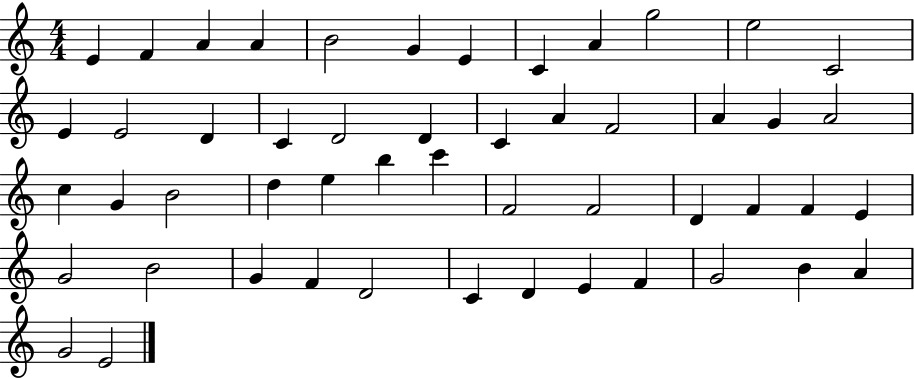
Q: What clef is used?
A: treble